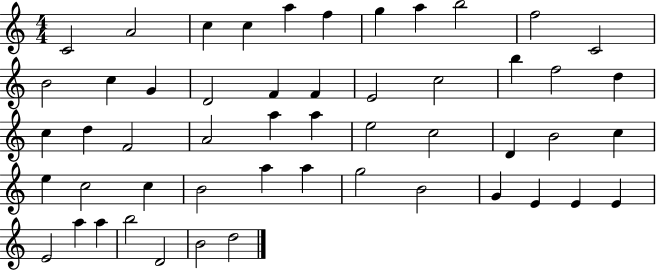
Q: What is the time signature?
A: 4/4